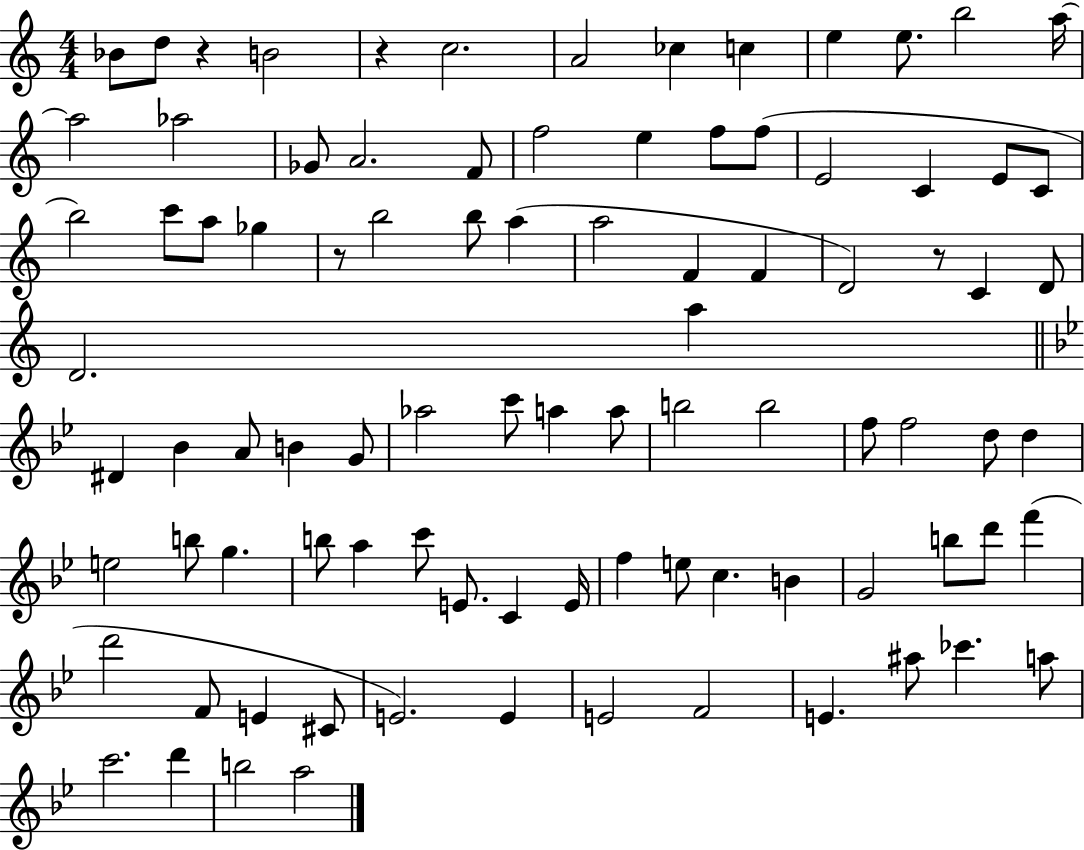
{
  \clef treble
  \numericTimeSignature
  \time 4/4
  \key c \major
  bes'8 d''8 r4 b'2 | r4 c''2. | a'2 ces''4 c''4 | e''4 e''8. b''2 a''16~ | \break a''2 aes''2 | ges'8 a'2. f'8 | f''2 e''4 f''8 f''8( | e'2 c'4 e'8 c'8 | \break b''2) c'''8 a''8 ges''4 | r8 b''2 b''8 a''4( | a''2 f'4 f'4 | d'2) r8 c'4 d'8 | \break d'2. a''4 | \bar "||" \break \key bes \major dis'4 bes'4 a'8 b'4 g'8 | aes''2 c'''8 a''4 a''8 | b''2 b''2 | f''8 f''2 d''8 d''4 | \break e''2 b''8 g''4. | b''8 a''4 c'''8 e'8. c'4 e'16 | f''4 e''8 c''4. b'4 | g'2 b''8 d'''8 f'''4( | \break d'''2 f'8 e'4 cis'8 | e'2.) e'4 | e'2 f'2 | e'4. ais''8 ces'''4. a''8 | \break c'''2. d'''4 | b''2 a''2 | \bar "|."
}